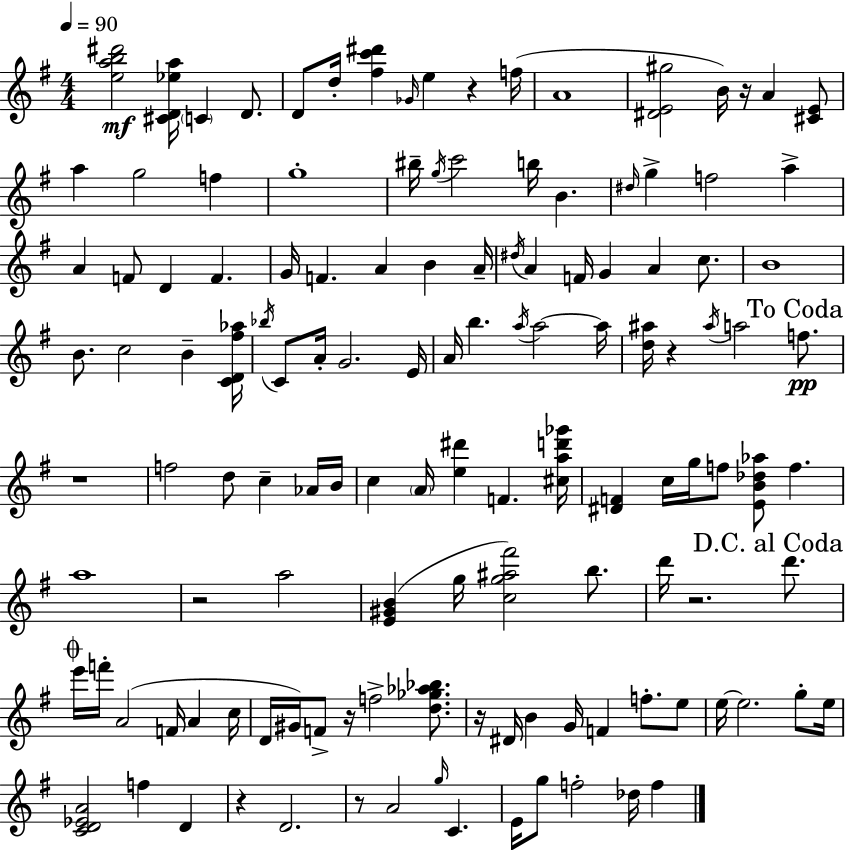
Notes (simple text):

[E5,A5,B5,D#6]/h [C#4,D4,Eb5,A5]/s C4/q D4/e. D4/e D5/s [F#5,C6,D#6]/q {Gb4/s} E5/q R/q F5/s A4/w [D#4,E4,G#5]/h B4/s R/s A4/q [C#4,E4]/e A5/q G5/h F5/q G5/w B#5/s {G5/s} C6/h B5/s B4/q. {D#5/s} G5/q F5/h A5/q A4/q F4/e D4/q F4/q. G4/s F4/q. A4/q B4/q A4/s {D#5/s} A4/q F4/s G4/q A4/q C5/e. B4/w B4/e. C5/h B4/q [C4,D4,F#5,Ab5]/s {Bb5/s} C4/e A4/s G4/h. E4/s A4/s B5/q. {A5/s} A5/h A5/s [D5,A#5]/s R/q {A#5/s} A5/h F5/e. R/w F5/h D5/e C5/q Ab4/s B4/s C5/q A4/s [E5,D#6]/q F4/q. [C#5,A5,D6,Gb6]/s [D#4,F4]/q C5/s G5/s F5/e [E4,B4,Db5,Ab5]/e F5/q. A5/w R/h A5/h [E4,G#4,B4]/q G5/s [C5,G5,A#5,F#6]/h B5/e. D6/s R/h. D6/e. E6/s F6/s A4/h F4/s A4/q C5/s D4/s G#4/s F4/e R/s F5/h [D5,Gb5,Ab5,Bb5]/e. R/s D#4/s B4/q G4/s F4/q F5/e. E5/e E5/s E5/h. G5/e E5/s [C4,D4,Eb4,A4]/h F5/q D4/q R/q D4/h. R/e A4/h {G5/s} C4/q. E4/s G5/e F5/h Db5/s F5/q